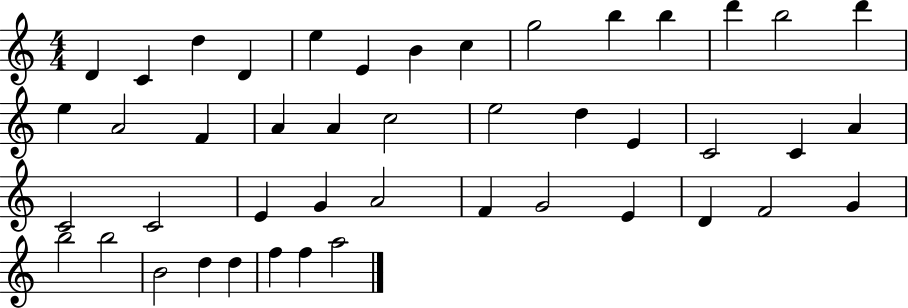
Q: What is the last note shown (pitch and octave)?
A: A5